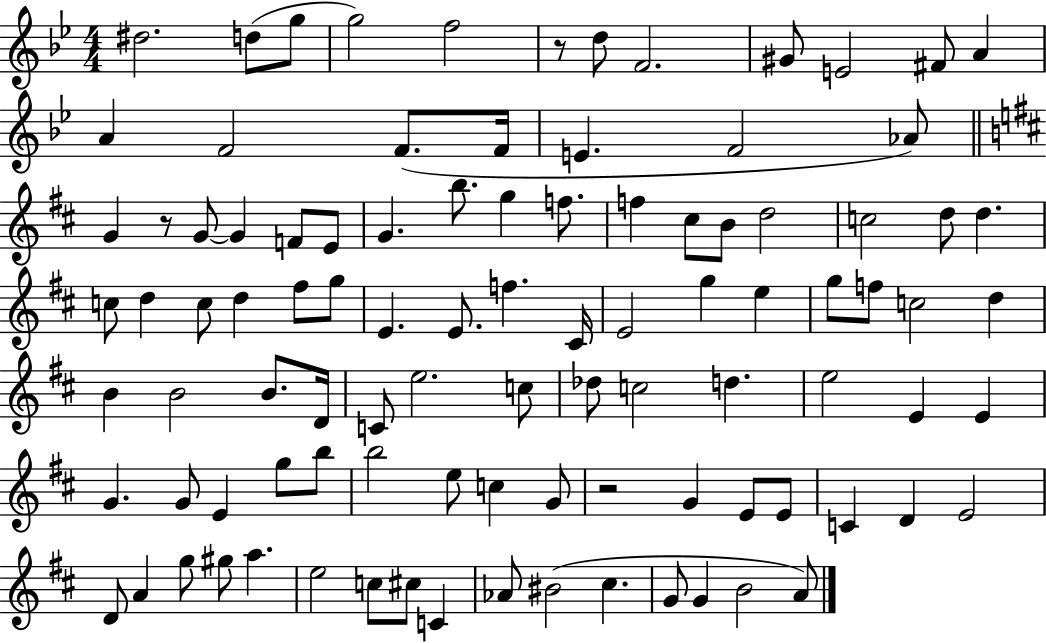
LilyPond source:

{
  \clef treble
  \numericTimeSignature
  \time 4/4
  \key bes \major
  dis''2. d''8( g''8 | g''2) f''2 | r8 d''8 f'2. | gis'8 e'2 fis'8 a'4 | \break a'4 f'2 f'8.( f'16 | e'4. f'2 aes'8) | \bar "||" \break \key d \major g'4 r8 g'8~ g'4 f'8 e'8 | g'4. b''8. g''4 f''8. | f''4 cis''8 b'8 d''2 | c''2 d''8 d''4. | \break c''8 d''4 c''8 d''4 fis''8 g''8 | e'4. e'8. f''4. cis'16 | e'2 g''4 e''4 | g''8 f''8 c''2 d''4 | \break b'4 b'2 b'8. d'16 | c'8 e''2. c''8 | des''8 c''2 d''4. | e''2 e'4 e'4 | \break g'4. g'8 e'4 g''8 b''8 | b''2 e''8 c''4 g'8 | r2 g'4 e'8 e'8 | c'4 d'4 e'2 | \break d'8 a'4 g''8 gis''8 a''4. | e''2 c''8 cis''8 c'4 | aes'8 bis'2( cis''4. | g'8 g'4 b'2 a'8) | \break \bar "|."
}